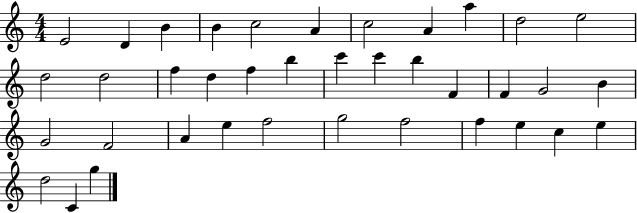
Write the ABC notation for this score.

X:1
T:
M:4/4
L:1/8
K:C
E4 D2 B2 | B2 c4 A2 | c4 A2 a2 | d4 e4 |
d4 d4 | f2 d2 f2 b2 | c'2 c'2 b2 F2 | F2 G4 B2 |
G4 F4 | A2 e2 f4 | g4 f4 | f2 e2 c2 e2 |
d4 C2 g2 |]